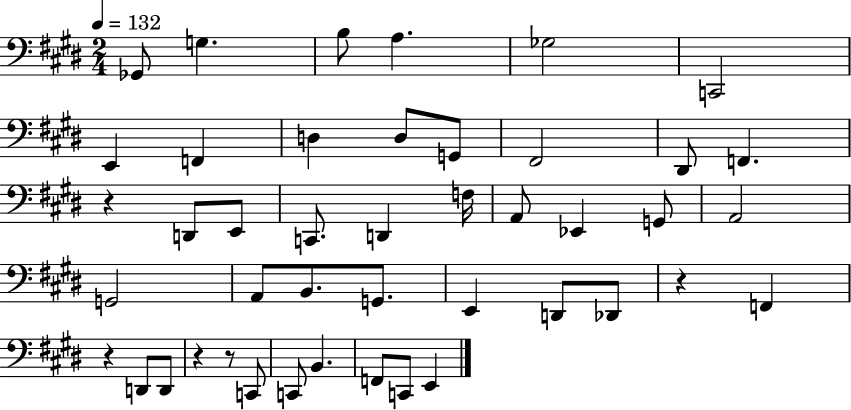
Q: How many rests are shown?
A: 5